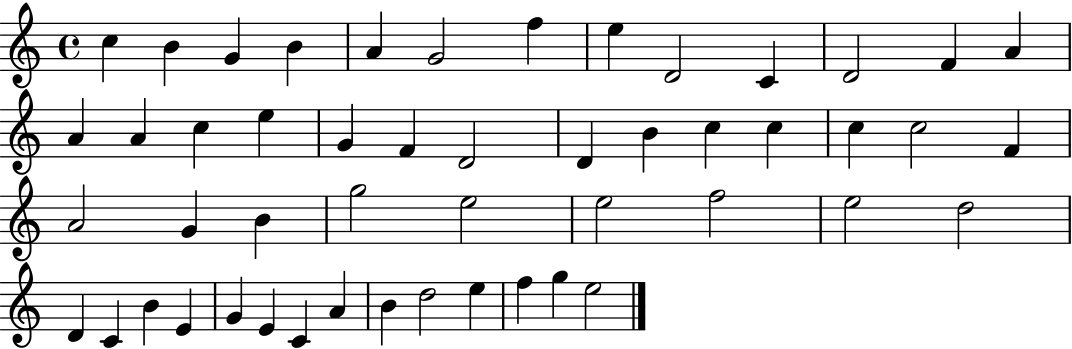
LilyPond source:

{
  \clef treble
  \time 4/4
  \defaultTimeSignature
  \key c \major
  c''4 b'4 g'4 b'4 | a'4 g'2 f''4 | e''4 d'2 c'4 | d'2 f'4 a'4 | \break a'4 a'4 c''4 e''4 | g'4 f'4 d'2 | d'4 b'4 c''4 c''4 | c''4 c''2 f'4 | \break a'2 g'4 b'4 | g''2 e''2 | e''2 f''2 | e''2 d''2 | \break d'4 c'4 b'4 e'4 | g'4 e'4 c'4 a'4 | b'4 d''2 e''4 | f''4 g''4 e''2 | \break \bar "|."
}